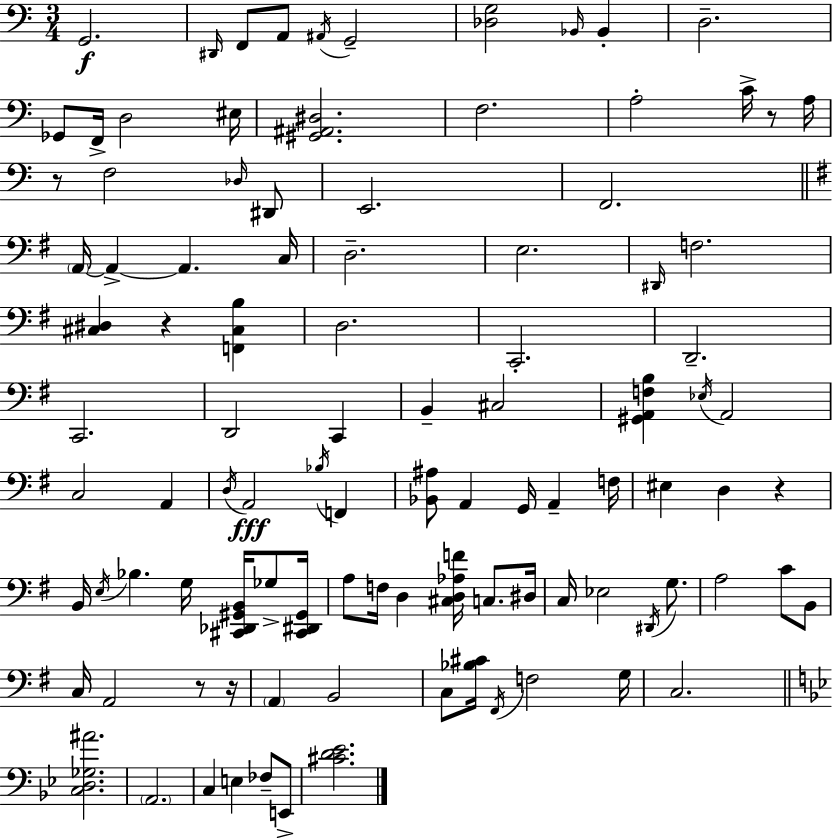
X:1
T:
M:3/4
L:1/8
K:Am clef=bass
!f!G,,6 | {^D,,/2} F,, A,, {/^A,,/2} !tenuto!G,,4 | [_D,G,]4 {_B,,/2} ._B,,2 | !tenuto!D,6 |
_G,, !accent!F,,/2 D,4 ^E,/2 | [^G,,^A,,^D,]6 | F,6 | .A,4 !accent!C/2 z A,/2 |
z F,4 {_D,/2} ^D,, | E,,6 | F,,6 ||
K:Em clef=bass
A,,/2- !accent!A,,2- A,,3 C,/2 | !tenuto!D,6 | E,6 | {^D,,/2} =F,6 |
[^C,^D,]2 z2 [=F,,^C,B,]2 | D,6 | .C,,6 | !tenuto!D,,6 |
C,,6 | D,,4 C,,2 | !tenuto!B,,2 ^C,4 | [^G,,A,,=F,B,]2 {/_E,/2} A,,4 |
C,4 A,,2 | {/D,/2} !fff!A,,4 {/_B,/2} =F,,2 | [_B,,^A,] =A,,2 G,,/2 !tenuto!=A,,2 =F,/2 | ^E,2 D,2 z2 |
B,,/2 {/E,/2} _B,3 G,/2 [^C,,_D,,^G,,=B,,]/2 !accent!_G, [^C,,^D,,^G,,]/2 | A, =F,/2 D,2 [^C,D,_A,=F]/2 =C,3/2 ^D,/2 | C,/2 _E,4 {/^D,,/2} G,3/2 | A,4 C B,, |
C,/2 A,,4 z z/2 | A,,2 B,,4 | C, [_B,^C]/2 {/F,,/2} =F,4 G,/2 | C,6 ||
K:Gm clef=bass
[C,D,_G,^A]6 | A,,6 | C,2 =E,2 !tenuto!_F, !accent!=E,, | [^CDE]6 |]